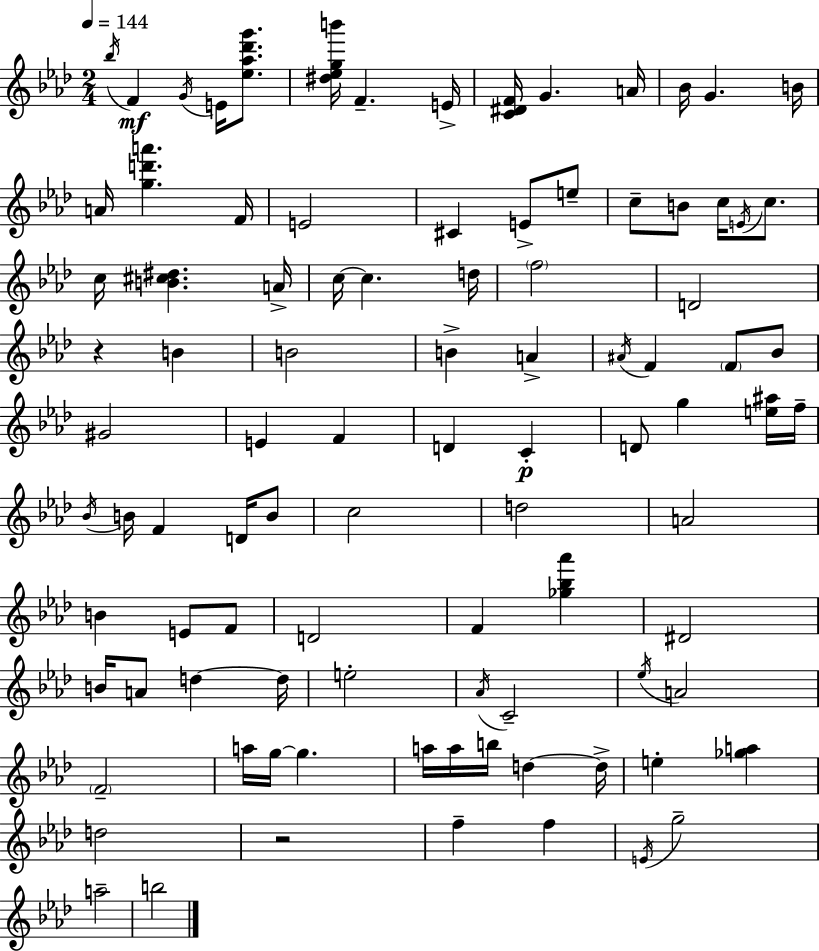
X:1
T:
M:2/4
L:1/8
Q:1/4=144
K:Fm
{/b/2} !mf!F2 {/G/2} =E/2 [_ead'g']3/2 | [^deg=b']/2 !tenuto!F3 !accent!=E/2 | [C^DF]/2 G3 =A/2 | B/2 G3 =B/2 |
=A/2 [g=d'=a']3 F/2 | =E4 | ^C2 !accent!=E !tenuto!=e | !tenuto!c =B c/2 {/=E/2} c3/2 |
c/2 [=B^c^d]3 !accent!=A/2 | c/2- c3 =d/2 | f4 | =D4 |
z2 =B2 | =B4 | !accent!=B2 !accent!=A2 | {/^A/2} F2 F B |
^G4 | =E2 F2 | =D2 !p!.C2 | =D g2 [=e^a]/2 !tenuto!f/2 |
{/B/2} =B/2 F2 =D/2 =B | c4 | =d4 | =A4 |
=B2 =E F | =D4 | F2 [_gba']2 | ^D4 |
=B/2 =A =d2- =d/2 | .=e4 | {/A/2} !tenuto!C4 | {/e/2} =A4 |
!tenuto!F4 | =a/2 g/2- g3 | =a/2 =a/2 =b/2 =d2- !accent!=d/2 | .=e2 [_g=a]2 |
=d4 | z4 | !tenuto!f2 f2 | {/=E/2} !tenuto!g4 |
!tenuto!=a4 | =b4 |]